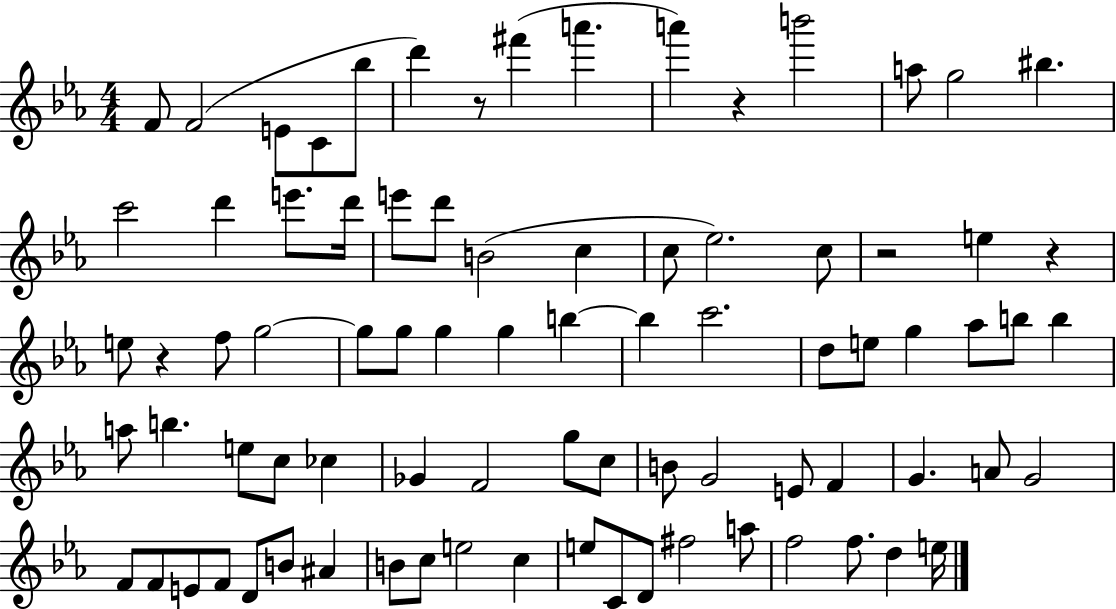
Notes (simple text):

F4/e F4/h E4/e C4/e Bb5/e D6/q R/e F#6/q A6/q. A6/q R/q B6/h A5/e G5/h B#5/q. C6/h D6/q E6/e. D6/s E6/e D6/e B4/h C5/q C5/e Eb5/h. C5/e R/h E5/q R/q E5/e R/q F5/e G5/h G5/e G5/e G5/q G5/q B5/q B5/q C6/h. D5/e E5/e G5/q Ab5/e B5/e B5/q A5/e B5/q. E5/e C5/e Cb5/q Gb4/q F4/h G5/e C5/e B4/e G4/h E4/e F4/q G4/q. A4/e G4/h F4/e F4/e E4/e F4/e D4/e B4/e A#4/q B4/e C5/e E5/h C5/q E5/e C4/e D4/e F#5/h A5/e F5/h F5/e. D5/q E5/s